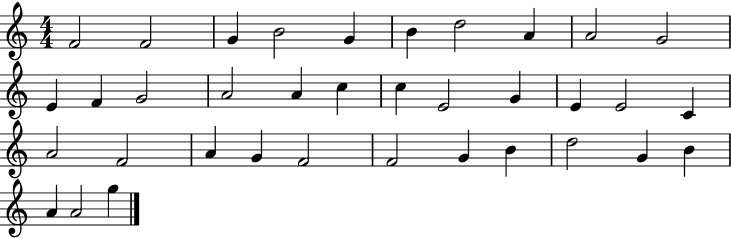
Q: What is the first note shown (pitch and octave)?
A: F4